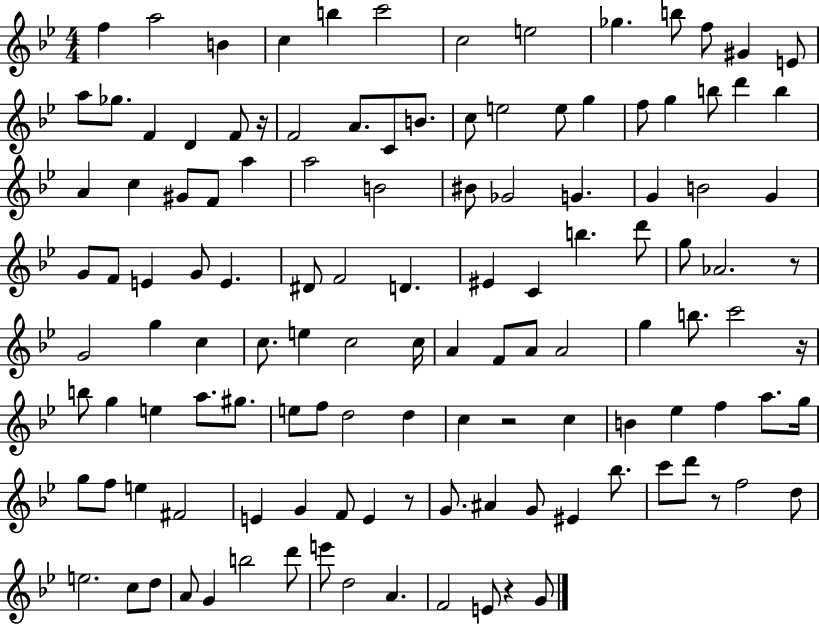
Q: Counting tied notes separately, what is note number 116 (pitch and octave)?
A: F4